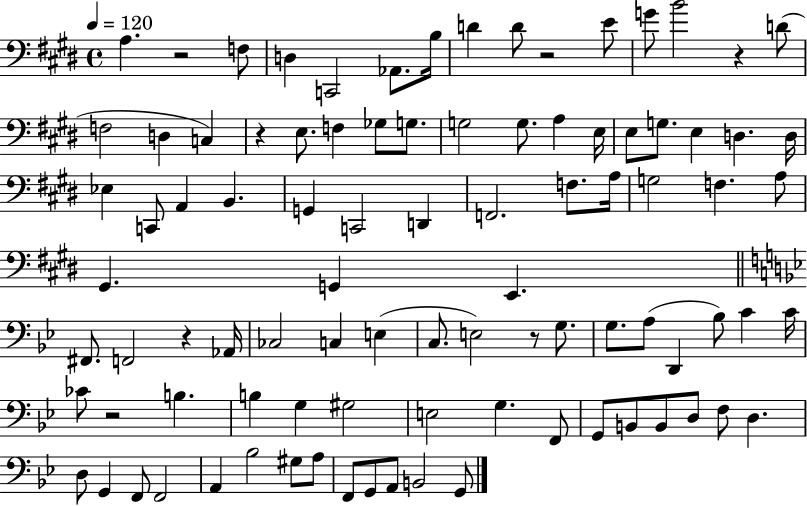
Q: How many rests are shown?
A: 7